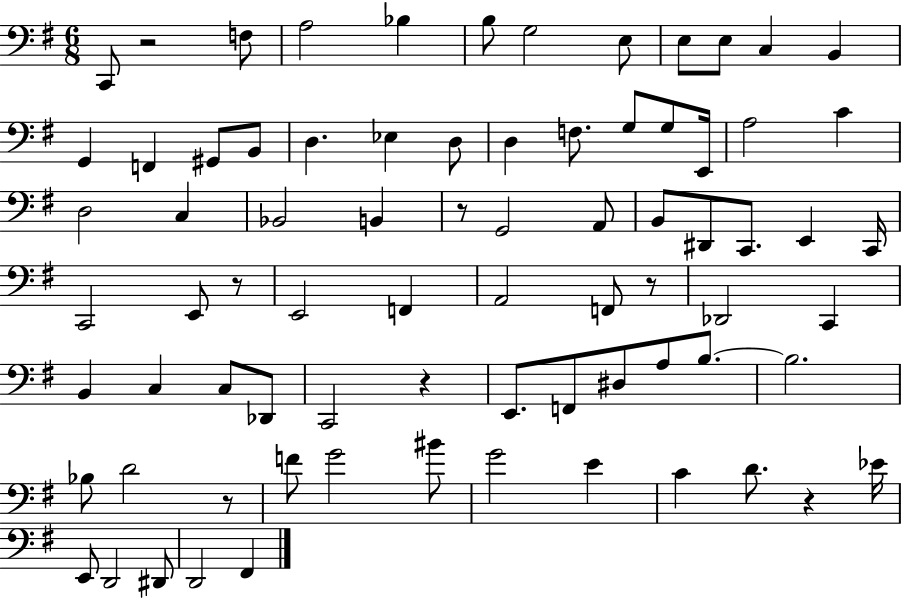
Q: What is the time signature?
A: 6/8